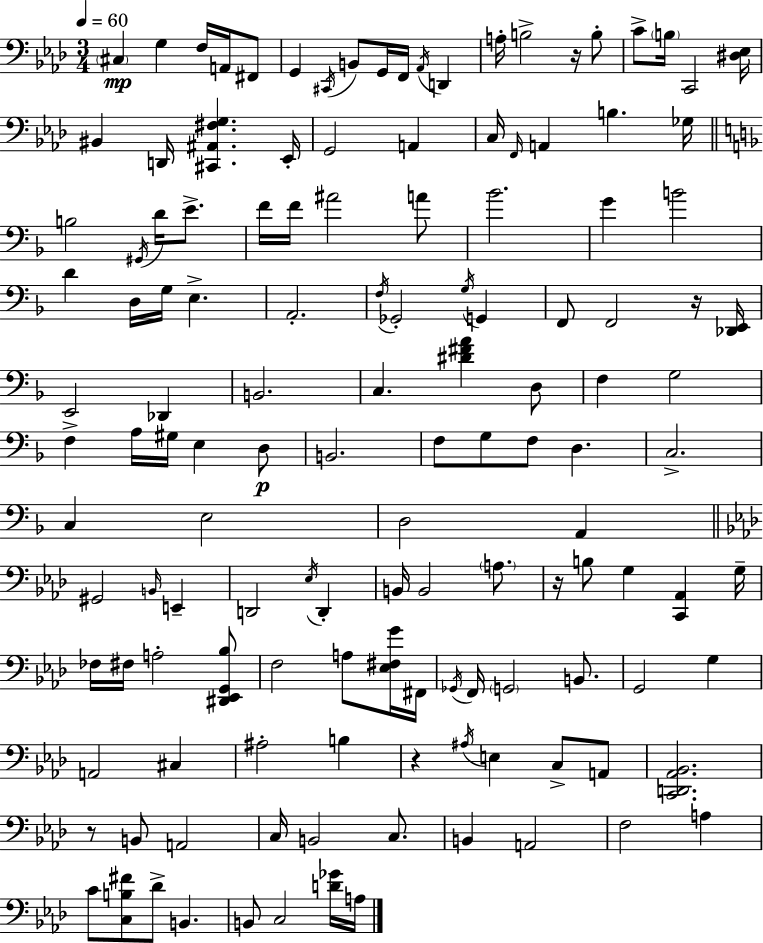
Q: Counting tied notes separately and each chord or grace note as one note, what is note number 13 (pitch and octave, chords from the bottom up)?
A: A3